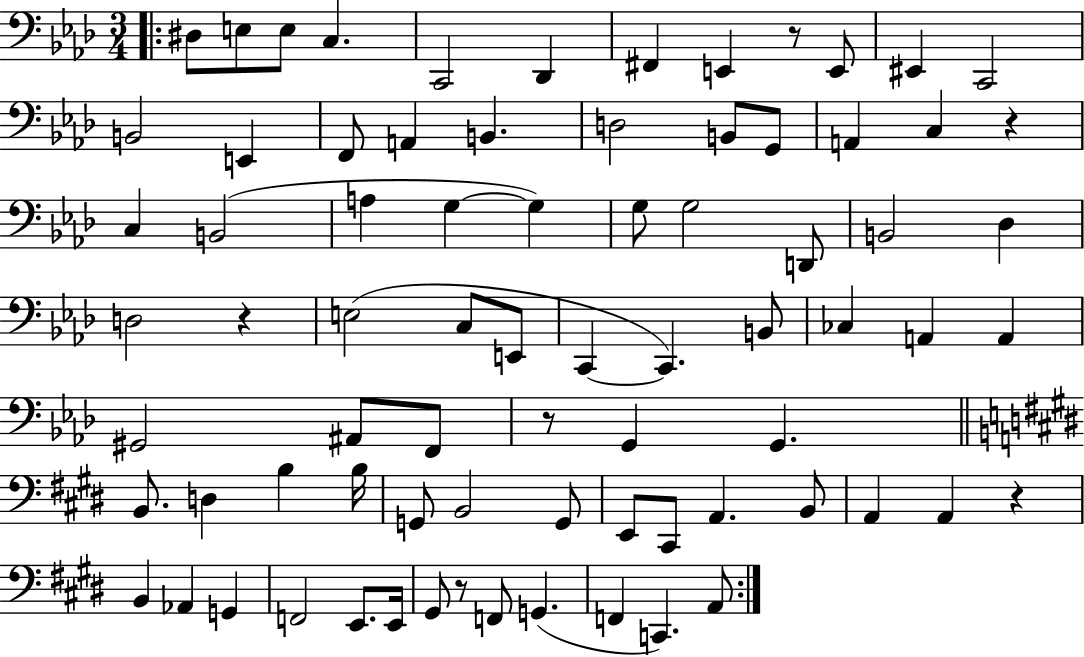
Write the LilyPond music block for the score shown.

{
  \clef bass
  \numericTimeSignature
  \time 3/4
  \key aes \major
  \repeat volta 2 { \bar ".|:" dis8 e8 e8 c4. | c,2 des,4 | fis,4 e,4 r8 e,8 | eis,4 c,2 | \break b,2 e,4 | f,8 a,4 b,4. | d2 b,8 g,8 | a,4 c4 r4 | \break c4 b,2( | a4 g4~ g4) | g8 g2 d,8 | b,2 des4 | \break d2 r4 | e2( c8 e,8 | c,4~ c,4.) b,8 | ces4 a,4 a,4 | \break gis,2 ais,8 f,8 | r8 g,4 g,4. | \bar "||" \break \key e \major b,8. d4 b4 b16 | g,8 b,2 g,8 | e,8 cis,8 a,4. b,8 | a,4 a,4 r4 | \break b,4 aes,4 g,4 | f,2 e,8. e,16 | gis,8 r8 f,8 g,4.( | f,4 c,4.) a,8 | \break }
}